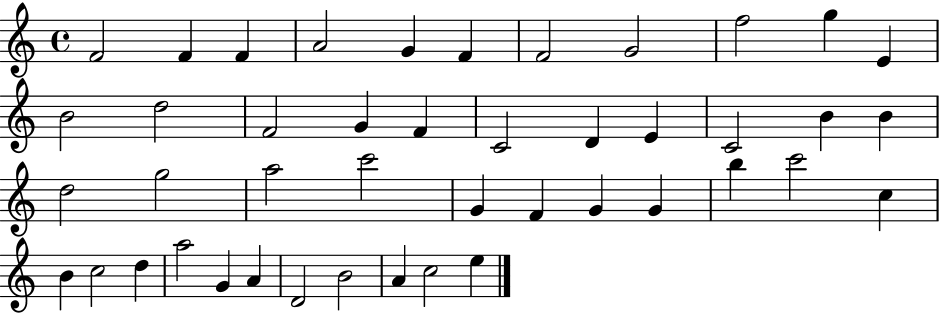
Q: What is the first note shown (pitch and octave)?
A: F4